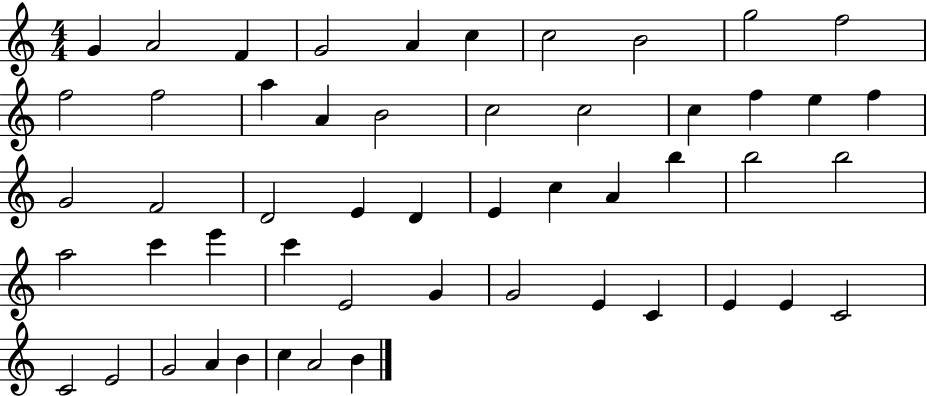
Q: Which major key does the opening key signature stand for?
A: C major